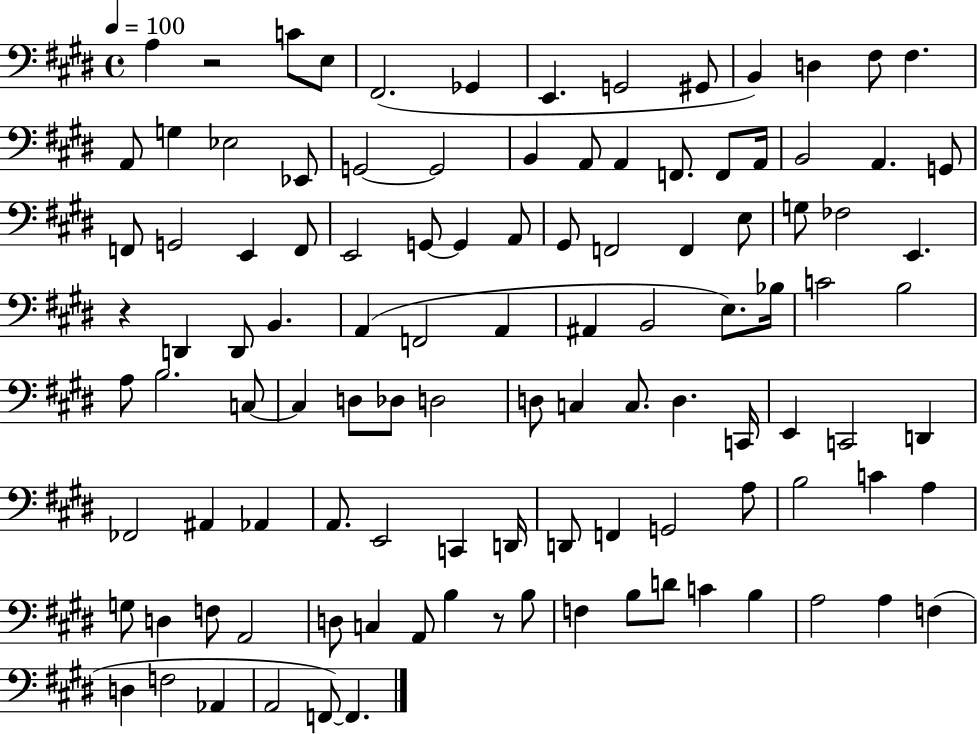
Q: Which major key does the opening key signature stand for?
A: E major